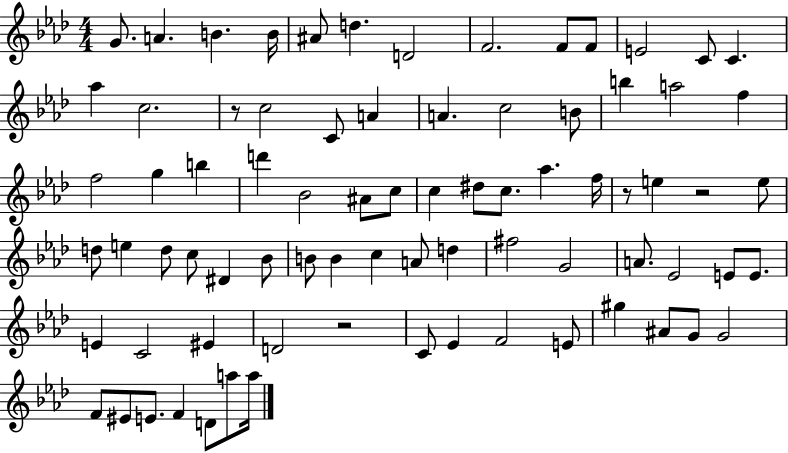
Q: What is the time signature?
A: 4/4